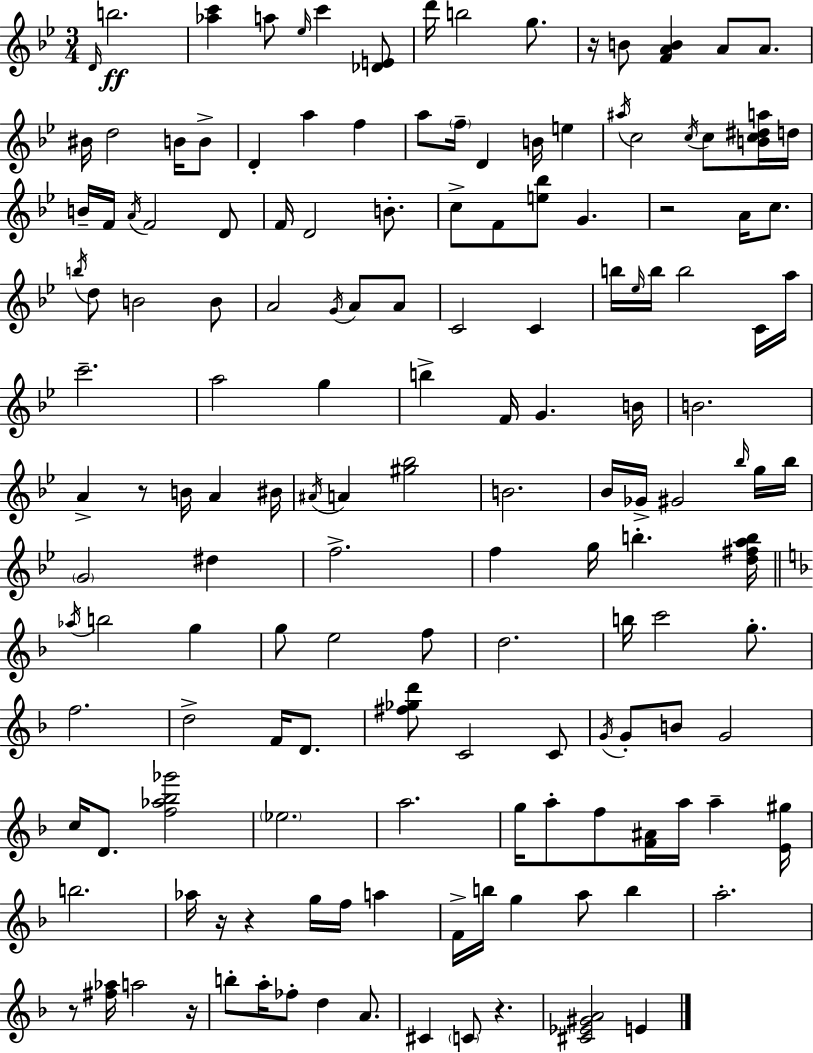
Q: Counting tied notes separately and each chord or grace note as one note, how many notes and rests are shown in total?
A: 154